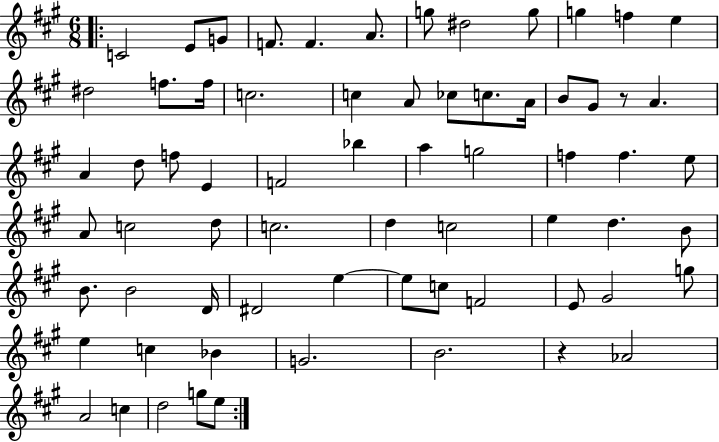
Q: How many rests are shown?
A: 2